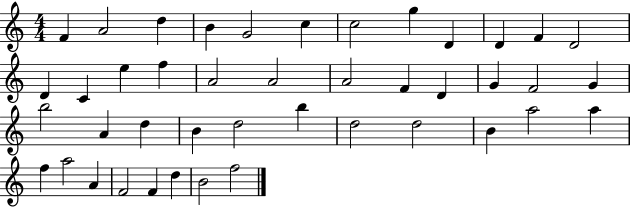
X:1
T:
M:4/4
L:1/8
K:C
F2 A4 d2 | B2 G4 c2 | c4 g2 D2 | D2 F2 D4 |
D2 C2 e2 f2 | A4 A4 | A4 F2 D2 | G2 F4 G2 |
b4 A2 d2 | B2 d4 b2 | d4 d4 | B2 a4 a2 |
f2 a4 A2 | F4 F2 d2 | B4 f4 |]